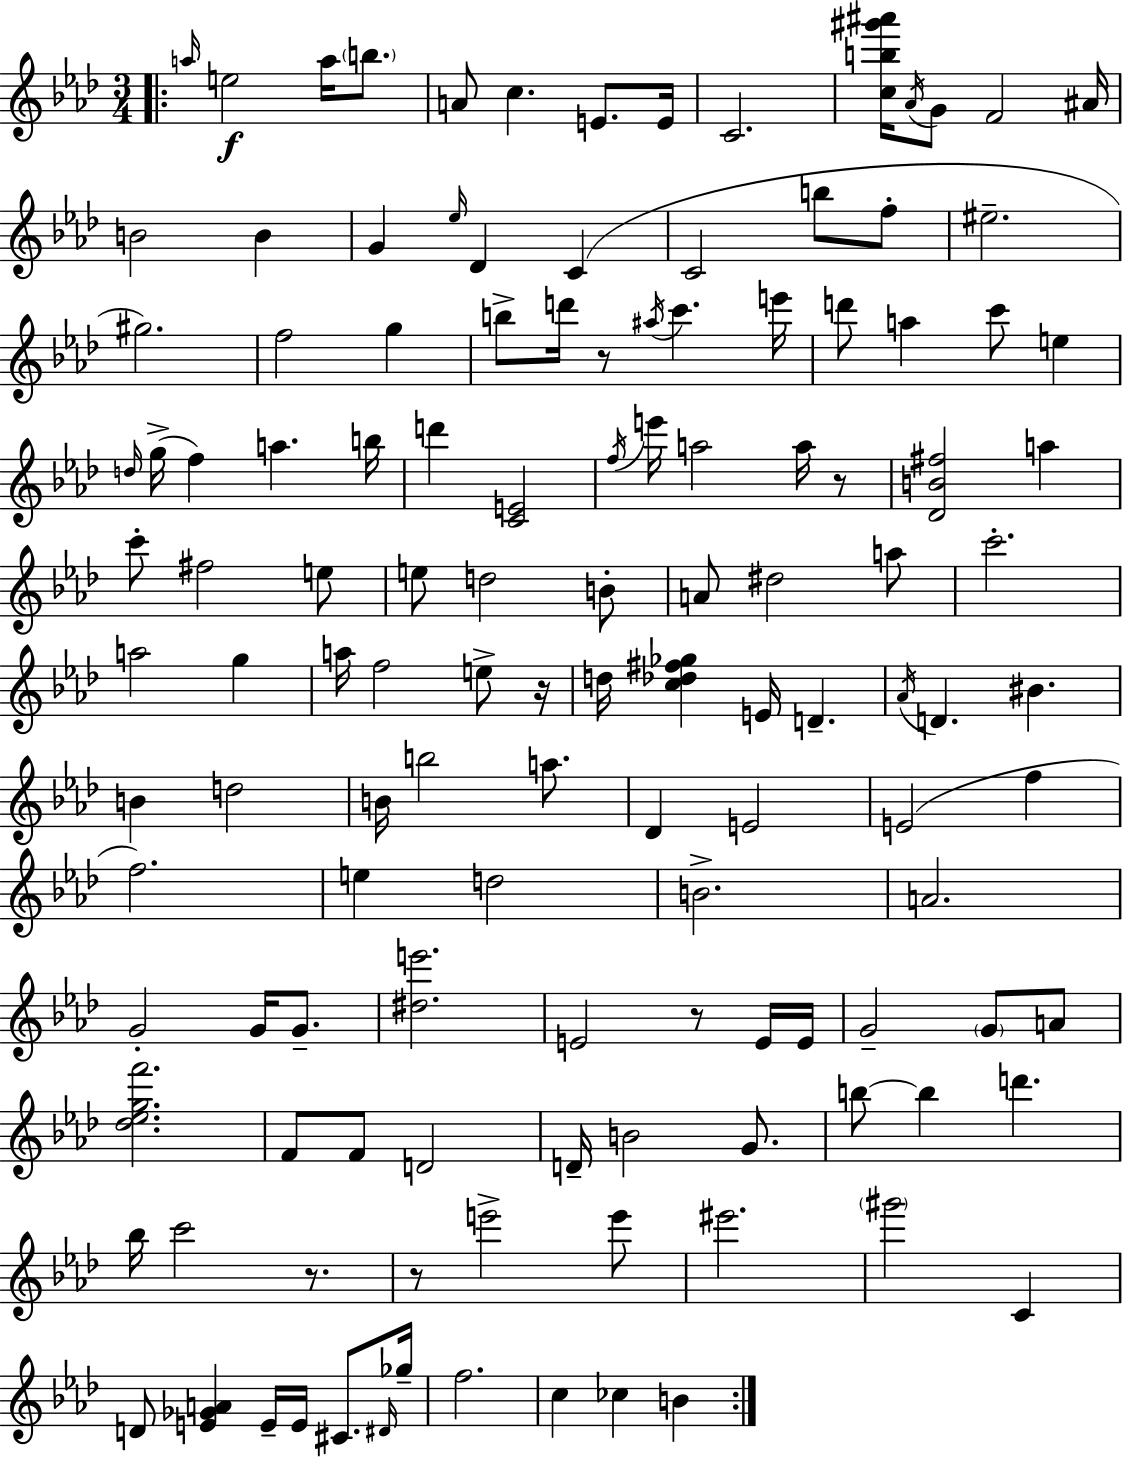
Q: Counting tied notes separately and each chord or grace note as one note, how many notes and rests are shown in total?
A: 129